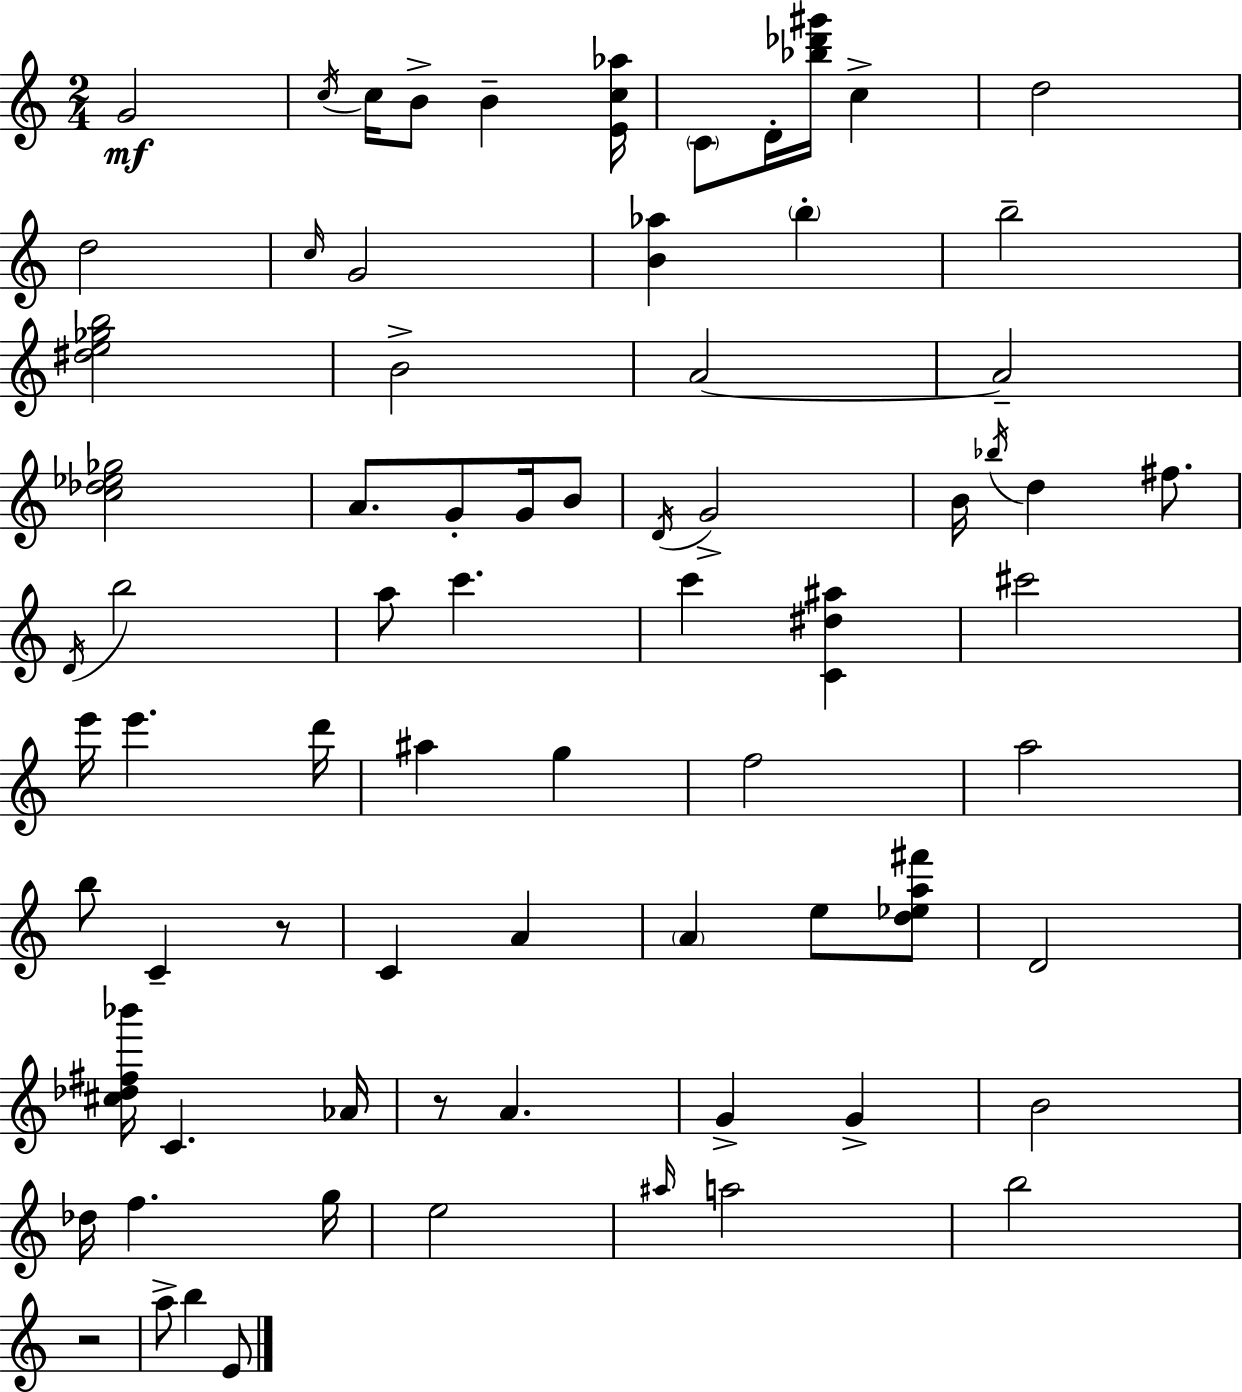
X:1
T:
M:2/4
L:1/8
K:Am
!mf!G4 | {/c/2} c/2 !accent!B !tenuto!B2 [Ec_a]/2 | C .D/2 [_b_d'^g']/2 !accent!c2 | d4 |
d4 | {c/2} G4 | [B_a]2 .b2 | !tenuto!b4 |
[^de_gb]4 | !accent!B4 | A4- | !tenuto!A4 |
[c_d_e_g]4 | A3/2 .G G/2 B | {/D/2} !accent!G4 | B/2 {/_b/2} d2 ^f3/2 |
{/D/2} b4 | a c'3 | c'2 [C^d^a]2 | ^c'4 |
e'/2 e'3 d'/2 | ^a2 g2 | f4 | a4 |
b !tenuto!C2 z | C2 A2 | A2 e [d_ea^f'] | D4 |
[^c_d^f_b']/2 =C3 _A/2 | z A3 | !accent!G2 !accent!G2 | B4 |
_d/2 f3 g/2 | e4 | {^a/2} =a4 | b4 |
z4 | !accent!a b2 E |]